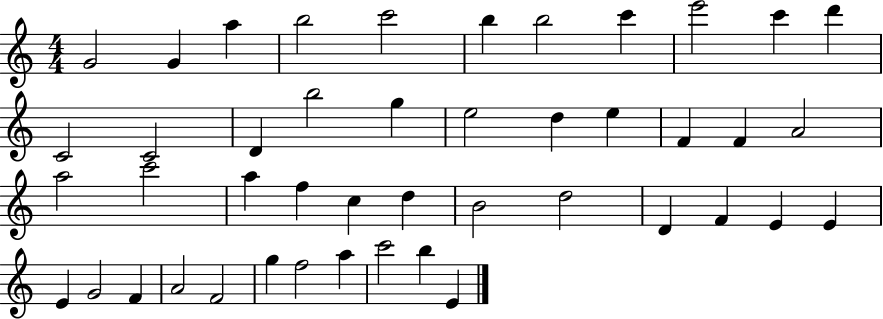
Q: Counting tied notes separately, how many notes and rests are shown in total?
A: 45